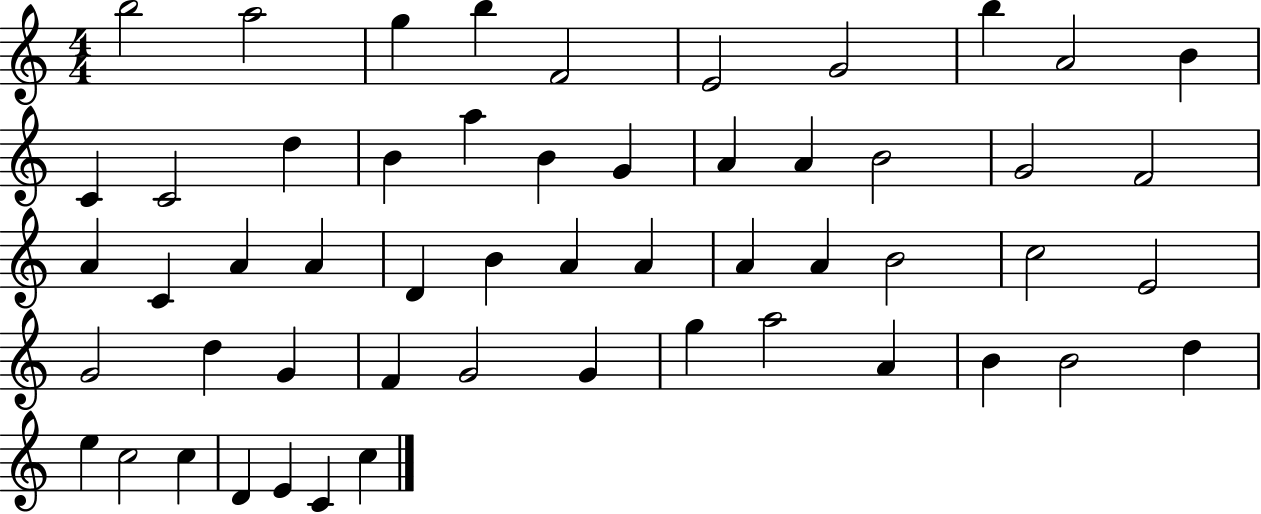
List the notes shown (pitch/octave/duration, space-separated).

B5/h A5/h G5/q B5/q F4/h E4/h G4/h B5/q A4/h B4/q C4/q C4/h D5/q B4/q A5/q B4/q G4/q A4/q A4/q B4/h G4/h F4/h A4/q C4/q A4/q A4/q D4/q B4/q A4/q A4/q A4/q A4/q B4/h C5/h E4/h G4/h D5/q G4/q F4/q G4/h G4/q G5/q A5/h A4/q B4/q B4/h D5/q E5/q C5/h C5/q D4/q E4/q C4/q C5/q